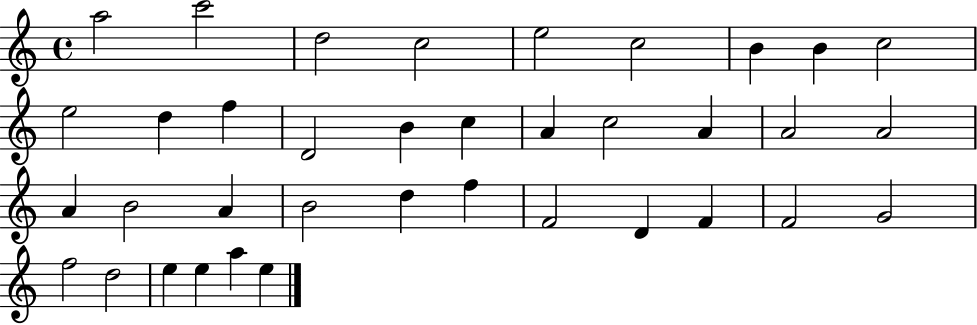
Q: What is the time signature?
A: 4/4